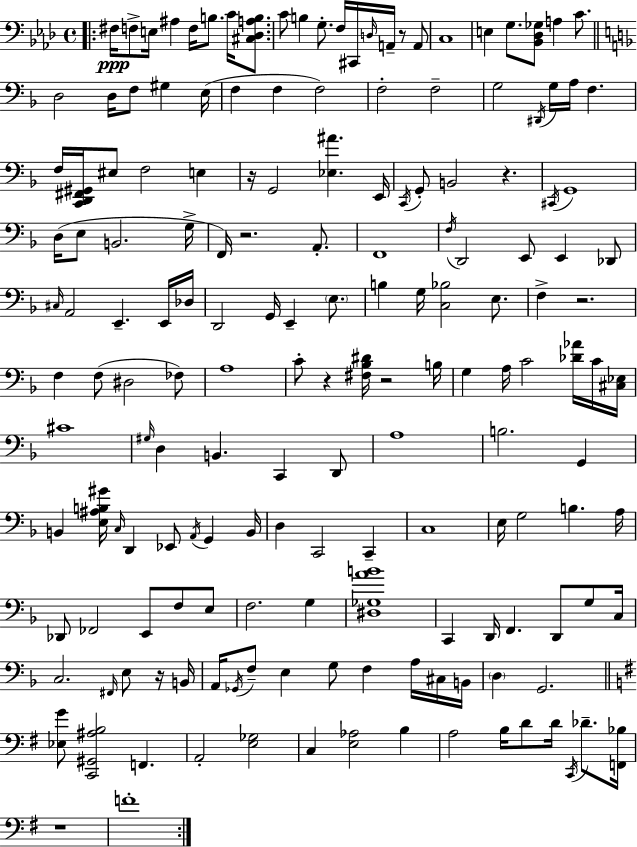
X:1
T:
M:C
L:1/8
K:Fm clef=bass
|: !ppp!^F,/2 !accent!=F, =E,/2 ^A,2 =F,/2 =B,3/2 C/2 [^C,D,=A,=B,]3/2 | C =B,2 .G,3/2 F,/2 ^C,,/2 {=D,/2} !tenuto!=A,,/2 z =A,, | C,8 | =E,2 G,3/2 [B,,D,_G,] =A,2 C3/2 ||
K:F clef=bass
D,4 D,/2 F, ^G,2 (E,/2 | F,2 F,2 F,4) | .F,4 !tenuto!F,4 | G,4 {/^D,,/2} G,/2 A,/2 F,3 |
F,/2 [C,,D,,^F,,^G,,]/2 ^E, =F,4 =E,2 | z/2 G,,4 [_E,^A]3 =E,,/2 | {/C,,/2} .G,, =B,,4 z3 | {/^C,,/2} G,,8 |
(D,/2 E, =B,,6 !accent!G,/2 | F,,/2) z6 .A,,3/2 | F,,8 | {/F,/2} D,,4 E,, E,,2 _D,, |
{^C,/2} A,,4 !tenuto!E,,3 E,,/2 _D,/2 | D,,4 G,,/2 !tenuto!E,,2 E,3/2 | =B,2 G,/2 [C,_B,]4 E,3/2 | !accent!F,2 z6 |
F,2 (F, ^D,4 _F,) | A,8 | .C z2 [^F,B,^D]/2 z4 =B,/2 | G,2 A,/2 C4 [_D_A]/2 C/2 [^C,_E,]/2 |
^C8 | {^G,/2} D,2 =B,,3 C,,2 D,, | A,8 | =B,6 G,,2 |
=B,,2 [E,^A,=B,^G]/2 {C,/2} D,,2 _E,, {/=A,,/2} =G,,2 =B,,/2 | D,2 C,,4 !tenuto!C,,2 | C,8 | E,/2 G,4 =B,3 A,/2 |
_D,, _F,,4 E,, =F, E, | F,6 G,2 | [^D,_G,A=B]8 | C,,2 D,,/2 F,,3 D,, G, C,/2 |
C,6 {^F,,/2} E, z/2 =B,,/2 | A,,/2 {/_G,,/2} !tenuto!F, E,2 =G, F,2 A,/2 ^C,/2 =B,,/2 | D,2 G,,6 ||
K:G clef=bass
[_E,G] [C,,^G,,^A,B,]4 =F,,3 | .A,,4 [E,_G,]4 | C,2 [E,_A,]4 B,2 | A,4 B,/2 D D/2 {/C,,/2} !tenuto!_D3/2 [=F,,_B,]/2 |
z8 | .=F8 :|